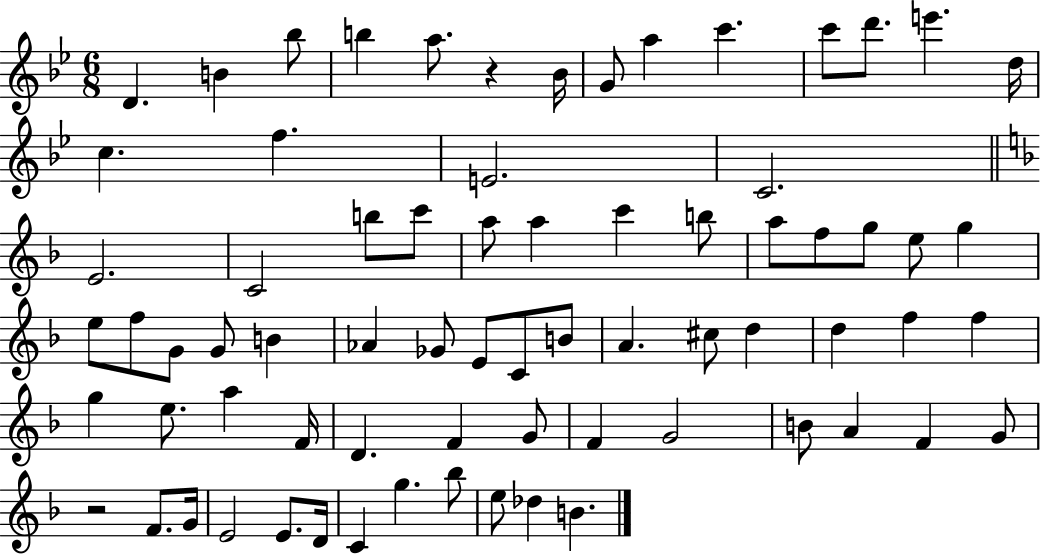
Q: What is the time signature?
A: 6/8